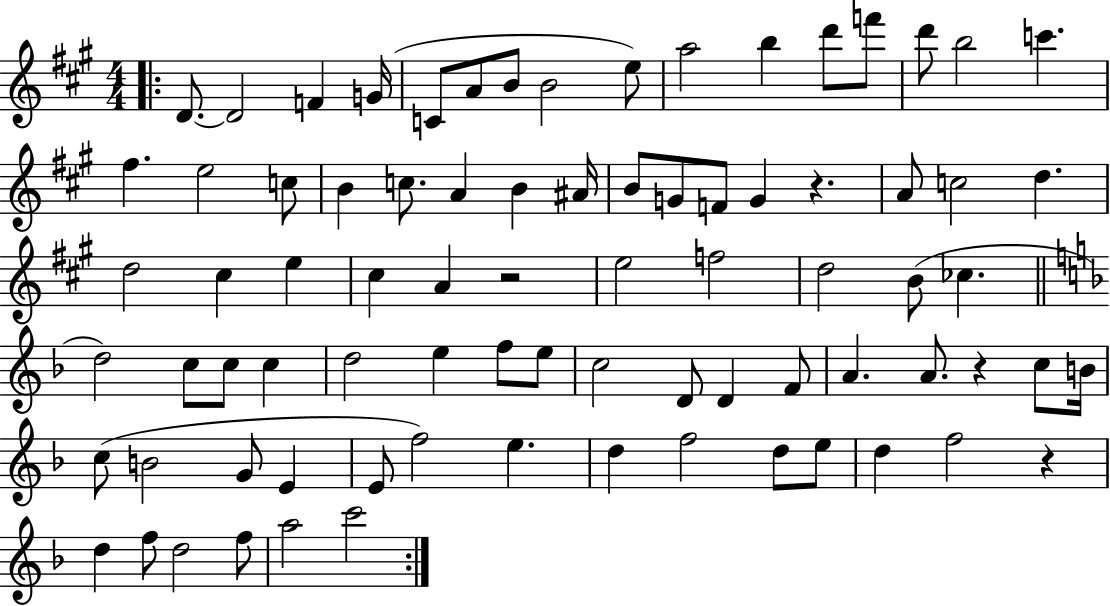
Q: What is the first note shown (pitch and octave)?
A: D4